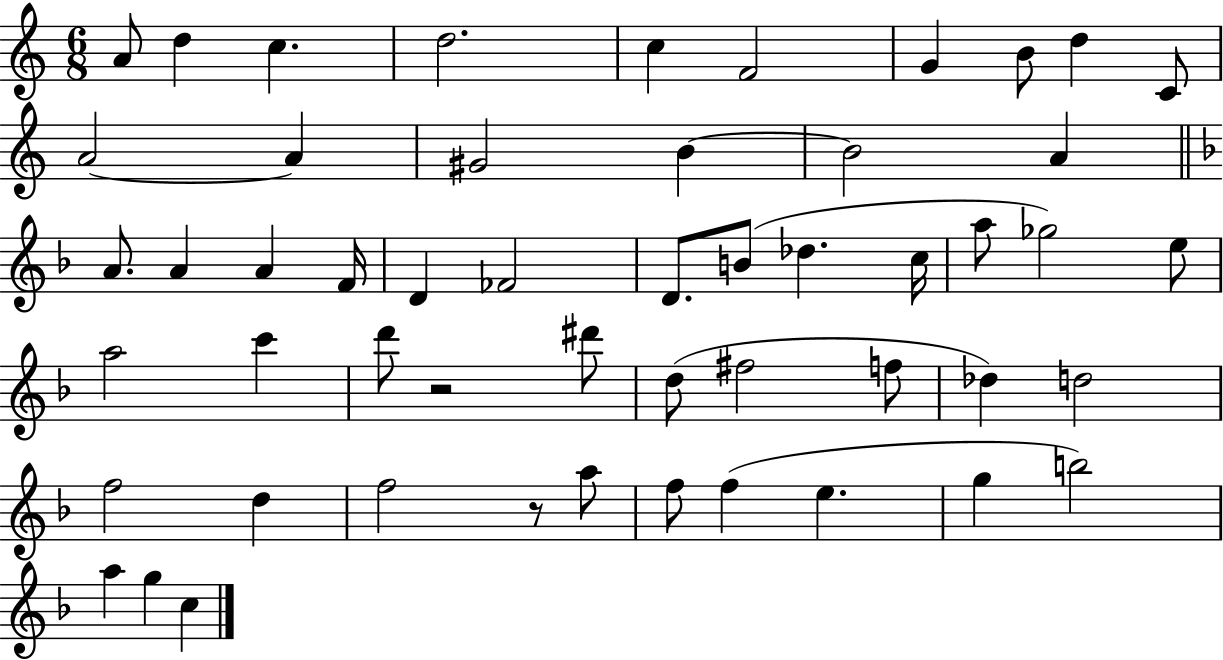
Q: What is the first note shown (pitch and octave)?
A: A4